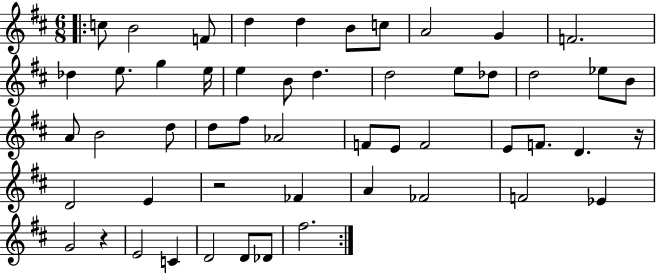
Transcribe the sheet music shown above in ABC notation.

X:1
T:
M:6/8
L:1/8
K:D
|: =c B4 =F | d2 d2 B =c | A4 G2 | =F6 |
_d2 e3/2 g2 e/2 | e2 B d3 | d4 e _d | d4 _e B |
A B4 d | d f _A4 | =F E =F4 | E =F3/2 D3 z/2 |
D4 E2 | z4 _F2 | A2 _F4 | =F4 _E2 |
G4 z2 | E4 =C2 | D4 D _D | f6 :|